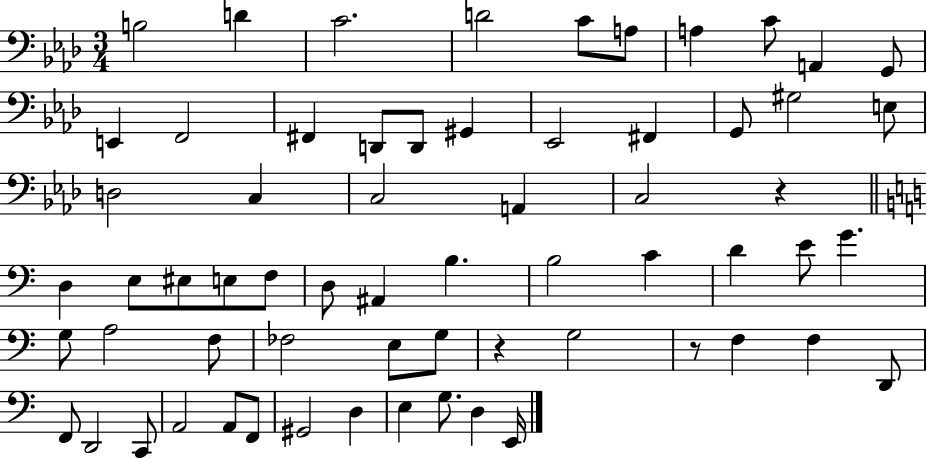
{
  \clef bass
  \numericTimeSignature
  \time 3/4
  \key aes \major
  b2 d'4 | c'2. | d'2 c'8 a8 | a4 c'8 a,4 g,8 | \break e,4 f,2 | fis,4 d,8 d,8 gis,4 | ees,2 fis,4 | g,8 gis2 e8 | \break d2 c4 | c2 a,4 | c2 r4 | \bar "||" \break \key c \major d4 e8 eis8 e8 f8 | d8 ais,4 b4. | b2 c'4 | d'4 e'8 g'4. | \break g8 a2 f8 | fes2 e8 g8 | r4 g2 | r8 f4 f4 d,8 | \break f,8 d,2 c,8 | a,2 a,8 f,8 | gis,2 d4 | e4 g8. d4 e,16 | \break \bar "|."
}